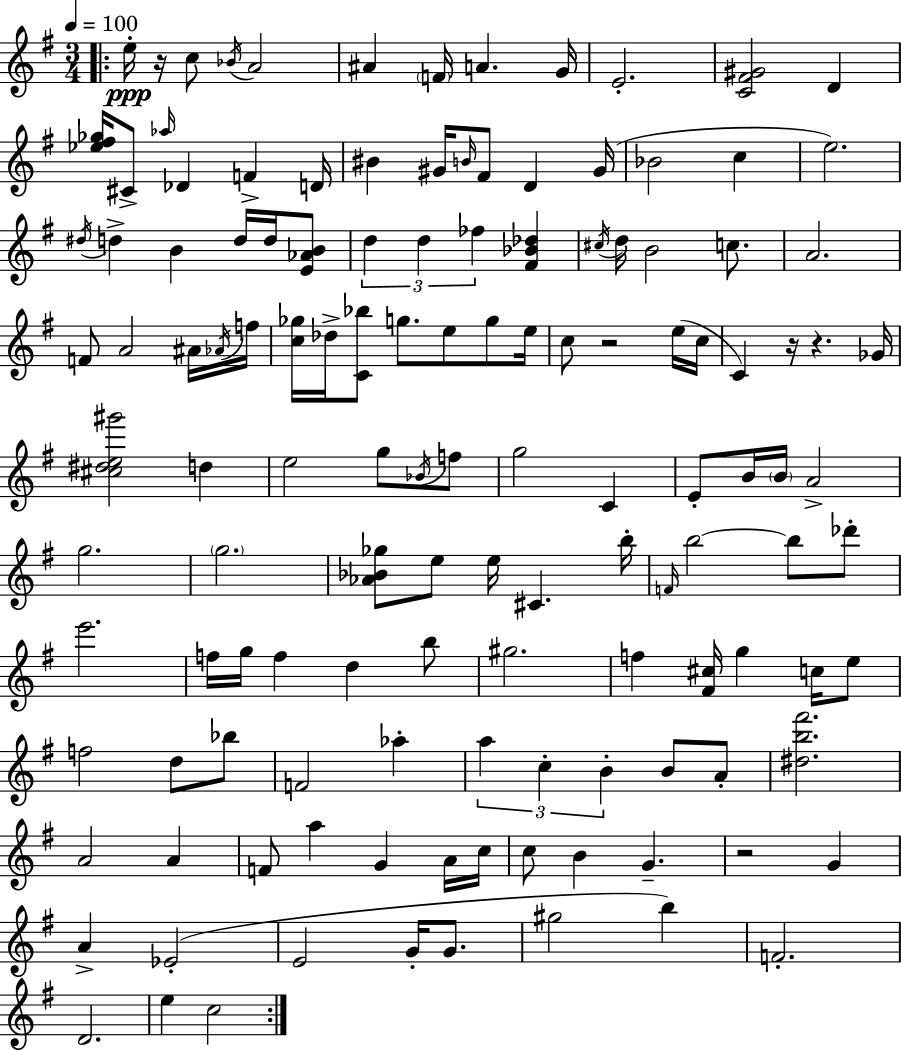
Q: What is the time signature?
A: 3/4